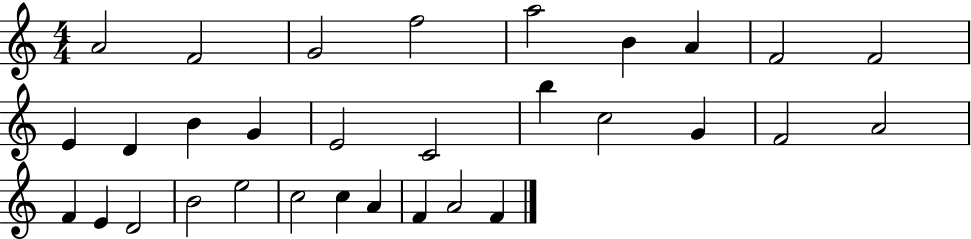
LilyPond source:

{
  \clef treble
  \numericTimeSignature
  \time 4/4
  \key c \major
  a'2 f'2 | g'2 f''2 | a''2 b'4 a'4 | f'2 f'2 | \break e'4 d'4 b'4 g'4 | e'2 c'2 | b''4 c''2 g'4 | f'2 a'2 | \break f'4 e'4 d'2 | b'2 e''2 | c''2 c''4 a'4 | f'4 a'2 f'4 | \break \bar "|."
}